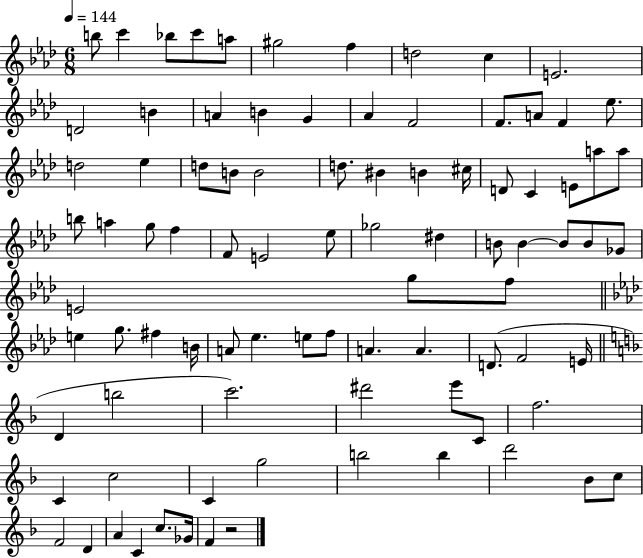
{
  \clef treble
  \numericTimeSignature
  \time 6/8
  \key aes \major
  \tempo 4 = 144
  b''8 c'''4 bes''8 c'''8 a''8 | gis''2 f''4 | d''2 c''4 | e'2. | \break d'2 b'4 | a'4 b'4 g'4 | aes'4 f'2 | f'8. a'8 f'4 ees''8. | \break d''2 ees''4 | d''8 b'8 b'2 | d''8. bis'4 b'4 cis''16 | d'8 c'4 e'8 a''8 a''8 | \break b''8 a''4 g''8 f''4 | f'8 e'2 ees''8 | ges''2 dis''4 | b'8 b'4~ b'8 b'8 ges'8 | \break e'2 g''8 f''8 | \bar "||" \break \key f \minor e''4 g''8. fis''4 b'16 | a'8 ees''4. e''8 f''8 | a'4. a'4. | d'8.( f'2 e'16 | \break \bar "||" \break \key f \major d'4 b''2 | c'''2.) | dis'''2 e'''8 c'8 | f''2. | \break c'4 c''2 | c'4 g''2 | b''2 b''4 | d'''2 bes'8 c''8 | \break f'2 d'4 | a'4 c'4 c''8. ges'16 | f'4 r2 | \bar "|."
}